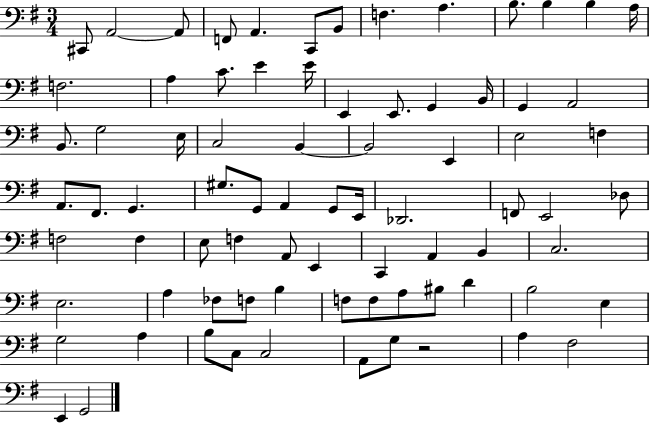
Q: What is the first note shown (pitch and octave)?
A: C#2